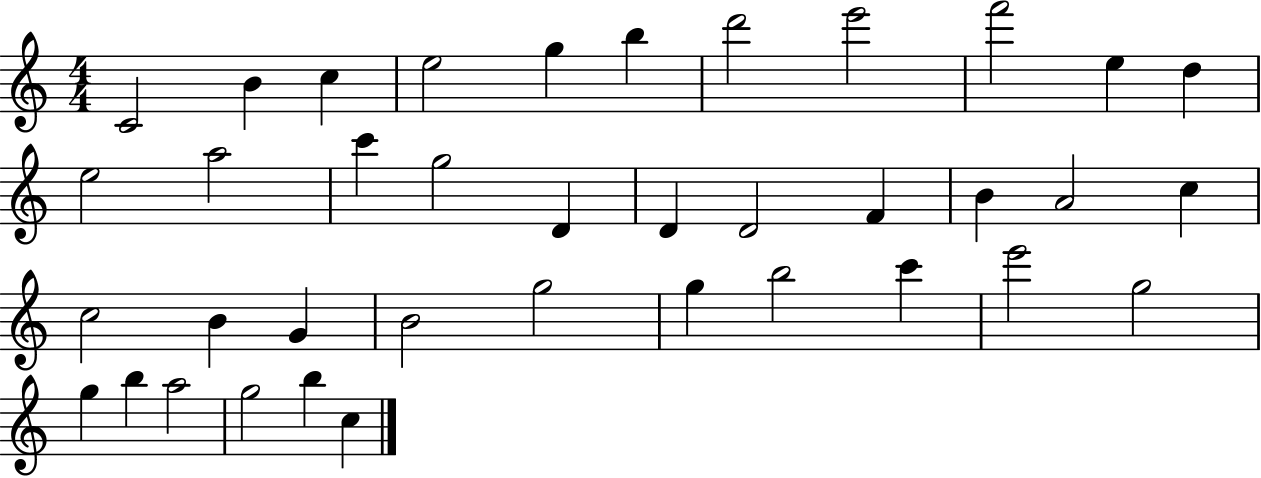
C4/h B4/q C5/q E5/h G5/q B5/q D6/h E6/h F6/h E5/q D5/q E5/h A5/h C6/q G5/h D4/q D4/q D4/h F4/q B4/q A4/h C5/q C5/h B4/q G4/q B4/h G5/h G5/q B5/h C6/q E6/h G5/h G5/q B5/q A5/h G5/h B5/q C5/q